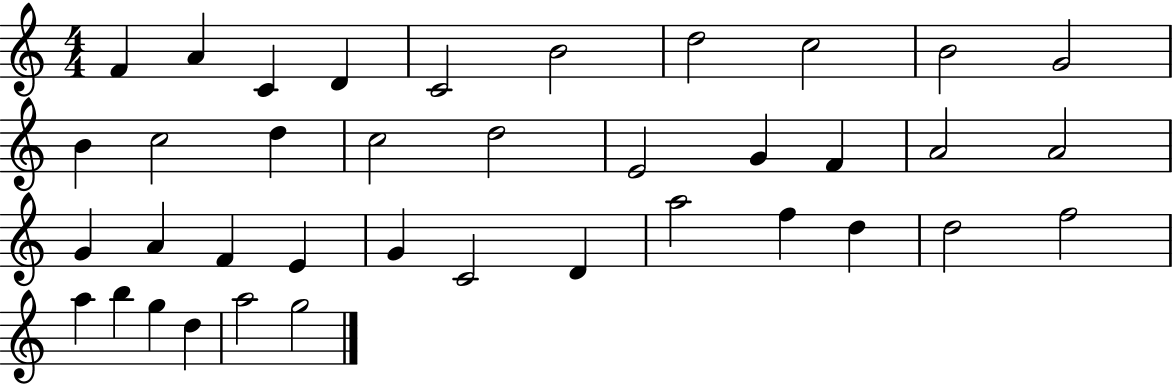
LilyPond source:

{
  \clef treble
  \numericTimeSignature
  \time 4/4
  \key c \major
  f'4 a'4 c'4 d'4 | c'2 b'2 | d''2 c''2 | b'2 g'2 | \break b'4 c''2 d''4 | c''2 d''2 | e'2 g'4 f'4 | a'2 a'2 | \break g'4 a'4 f'4 e'4 | g'4 c'2 d'4 | a''2 f''4 d''4 | d''2 f''2 | \break a''4 b''4 g''4 d''4 | a''2 g''2 | \bar "|."
}